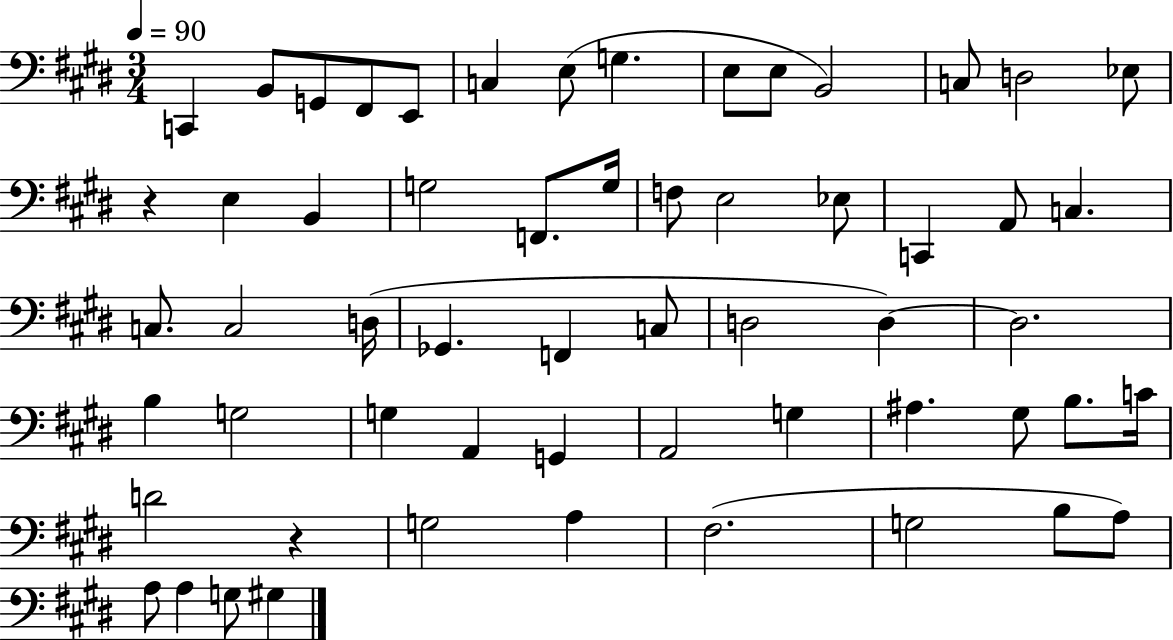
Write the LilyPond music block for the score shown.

{
  \clef bass
  \numericTimeSignature
  \time 3/4
  \key e \major
  \tempo 4 = 90
  c,4 b,8 g,8 fis,8 e,8 | c4 e8( g4. | e8 e8 b,2) | c8 d2 ees8 | \break r4 e4 b,4 | g2 f,8. g16 | f8 e2 ees8 | c,4 a,8 c4. | \break c8. c2 d16( | ges,4. f,4 c8 | d2 d4~) | d2. | \break b4 g2 | g4 a,4 g,4 | a,2 g4 | ais4. gis8 b8. c'16 | \break d'2 r4 | g2 a4 | fis2.( | g2 b8 a8) | \break a8 a4 g8 gis4 | \bar "|."
}